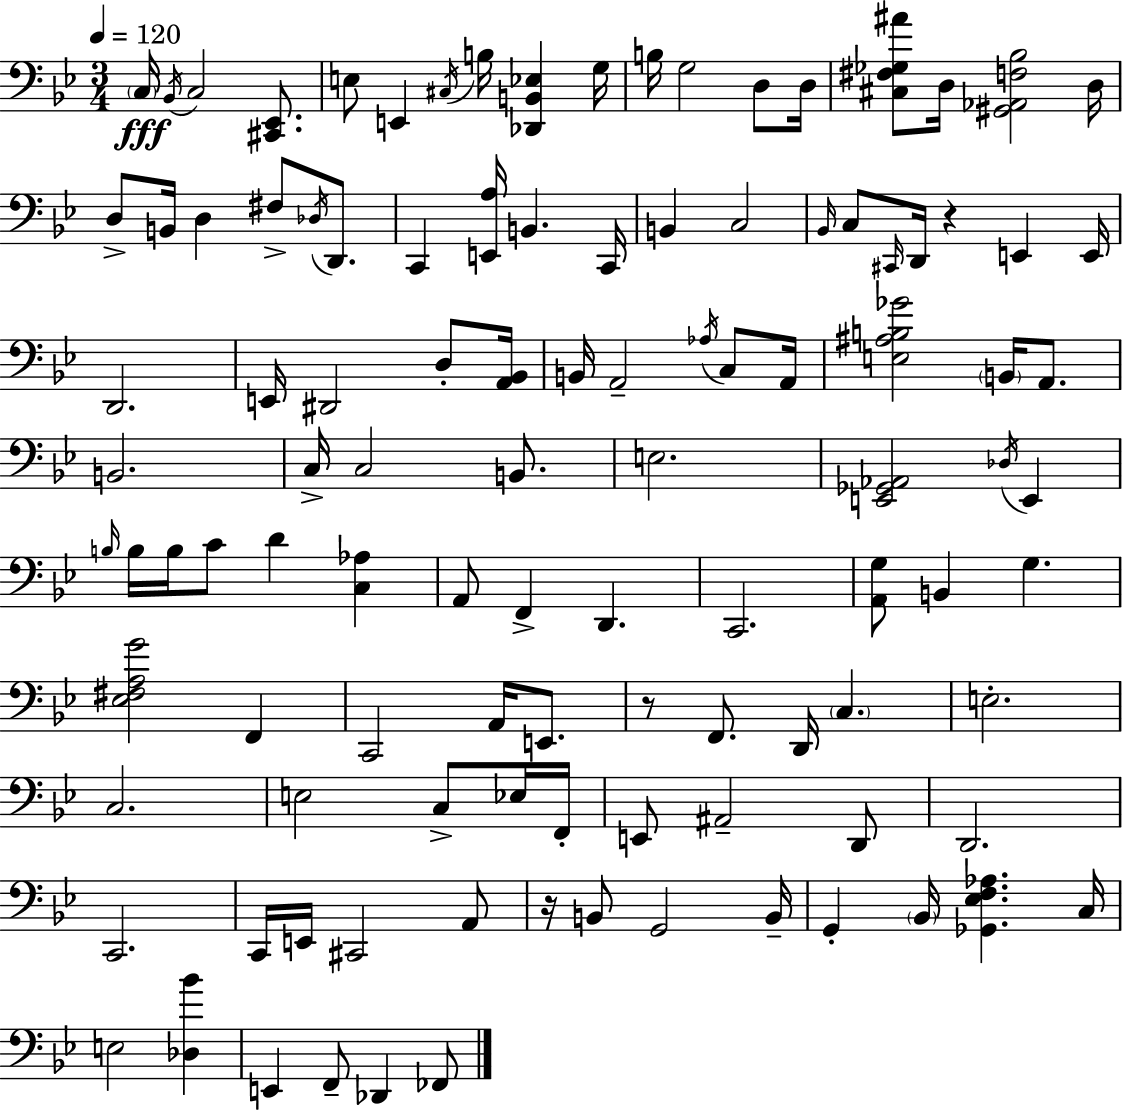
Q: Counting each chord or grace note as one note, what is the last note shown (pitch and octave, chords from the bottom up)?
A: Fb2